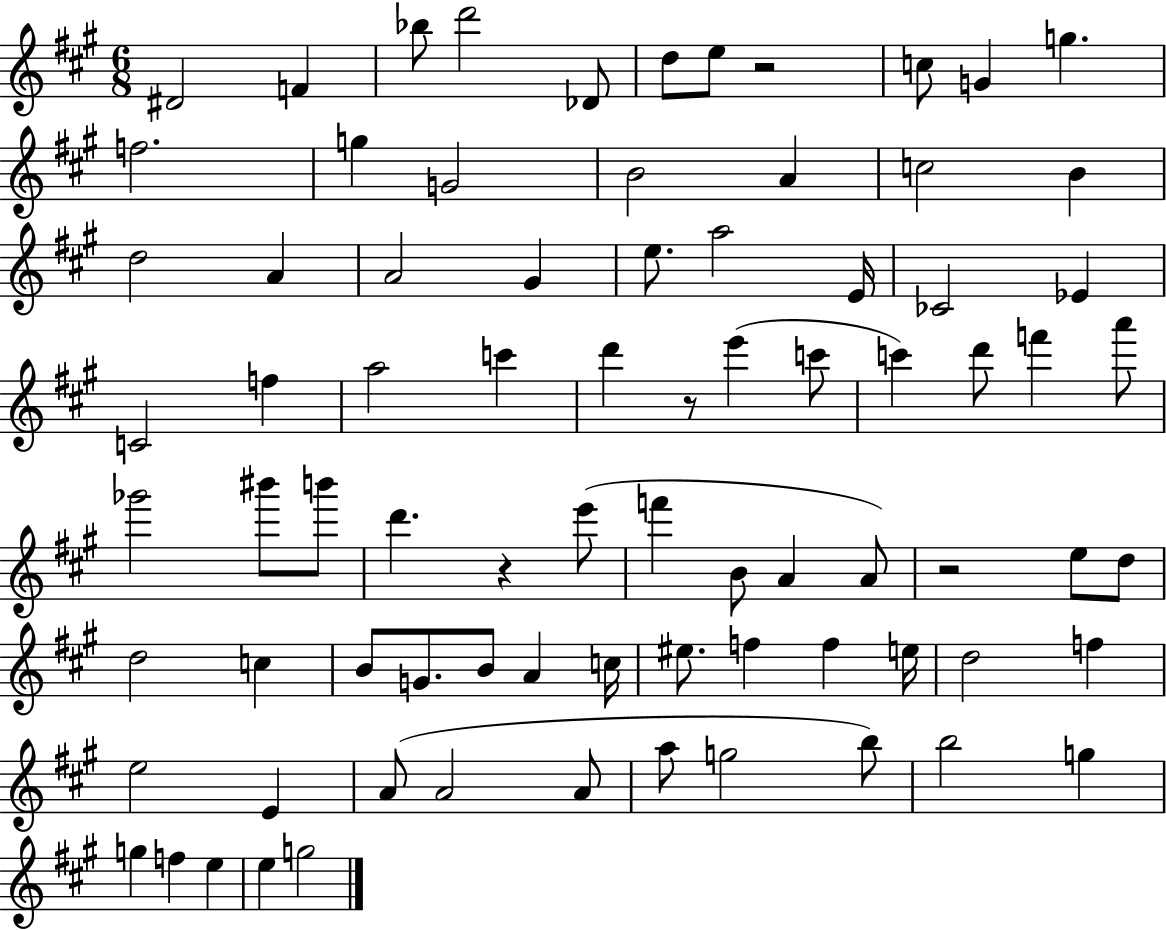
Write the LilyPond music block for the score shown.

{
  \clef treble
  \numericTimeSignature
  \time 6/8
  \key a \major
  dis'2 f'4 | bes''8 d'''2 des'8 | d''8 e''8 r2 | c''8 g'4 g''4. | \break f''2. | g''4 g'2 | b'2 a'4 | c''2 b'4 | \break d''2 a'4 | a'2 gis'4 | e''8. a''2 e'16 | ces'2 ees'4 | \break c'2 f''4 | a''2 c'''4 | d'''4 r8 e'''4( c'''8 | c'''4) d'''8 f'''4 a'''8 | \break ges'''2 bis'''8 b'''8 | d'''4. r4 e'''8( | f'''4 b'8 a'4 a'8) | r2 e''8 d''8 | \break d''2 c''4 | b'8 g'8. b'8 a'4 c''16 | eis''8. f''4 f''4 e''16 | d''2 f''4 | \break e''2 e'4 | a'8( a'2 a'8 | a''8 g''2 b''8) | b''2 g''4 | \break g''4 f''4 e''4 | e''4 g''2 | \bar "|."
}